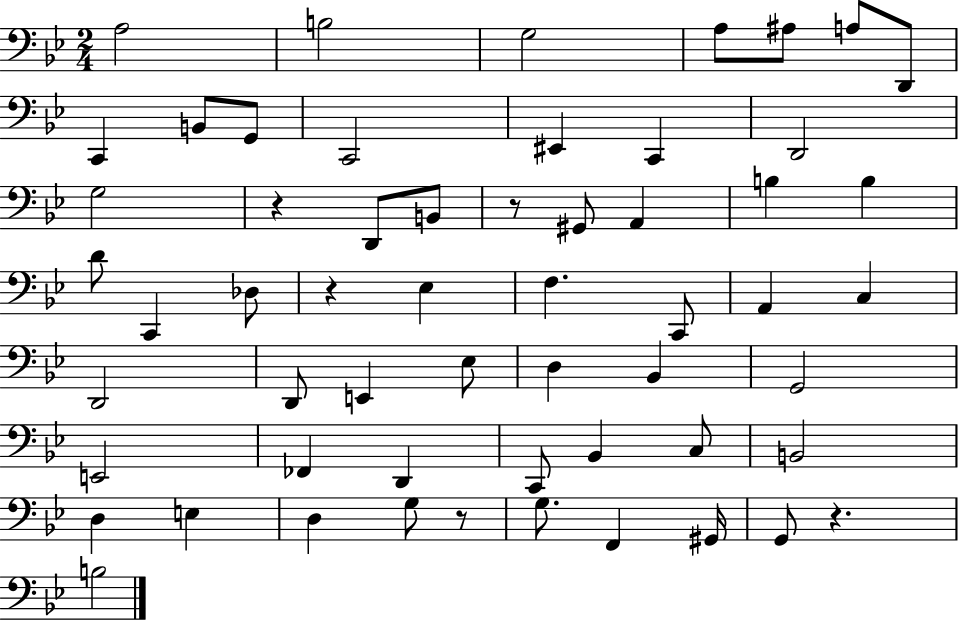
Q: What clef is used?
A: bass